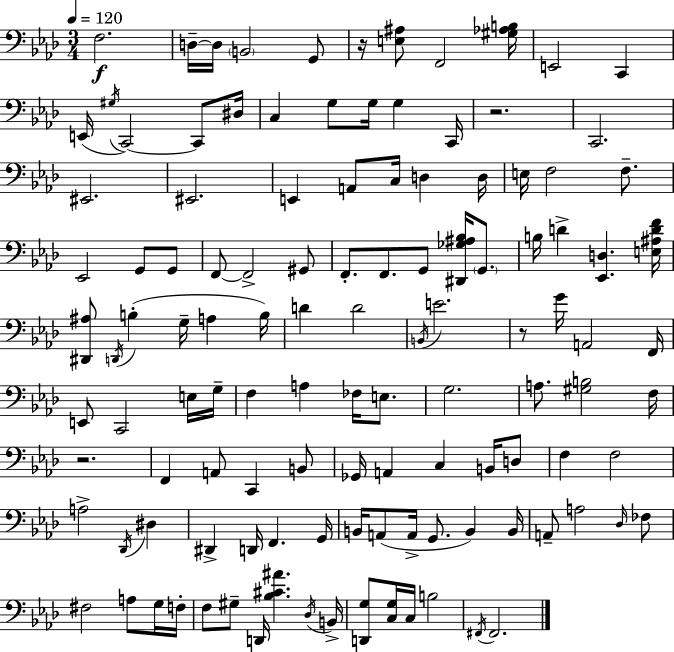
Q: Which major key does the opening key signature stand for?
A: Ab major